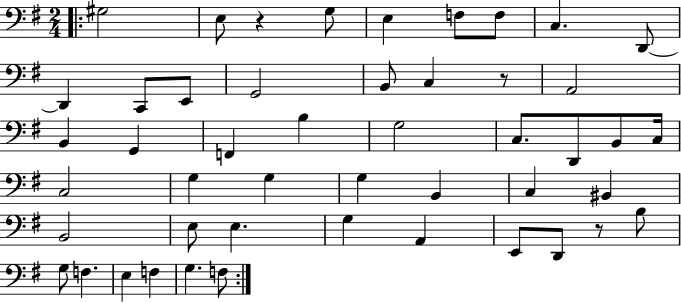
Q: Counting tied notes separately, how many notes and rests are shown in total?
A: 48